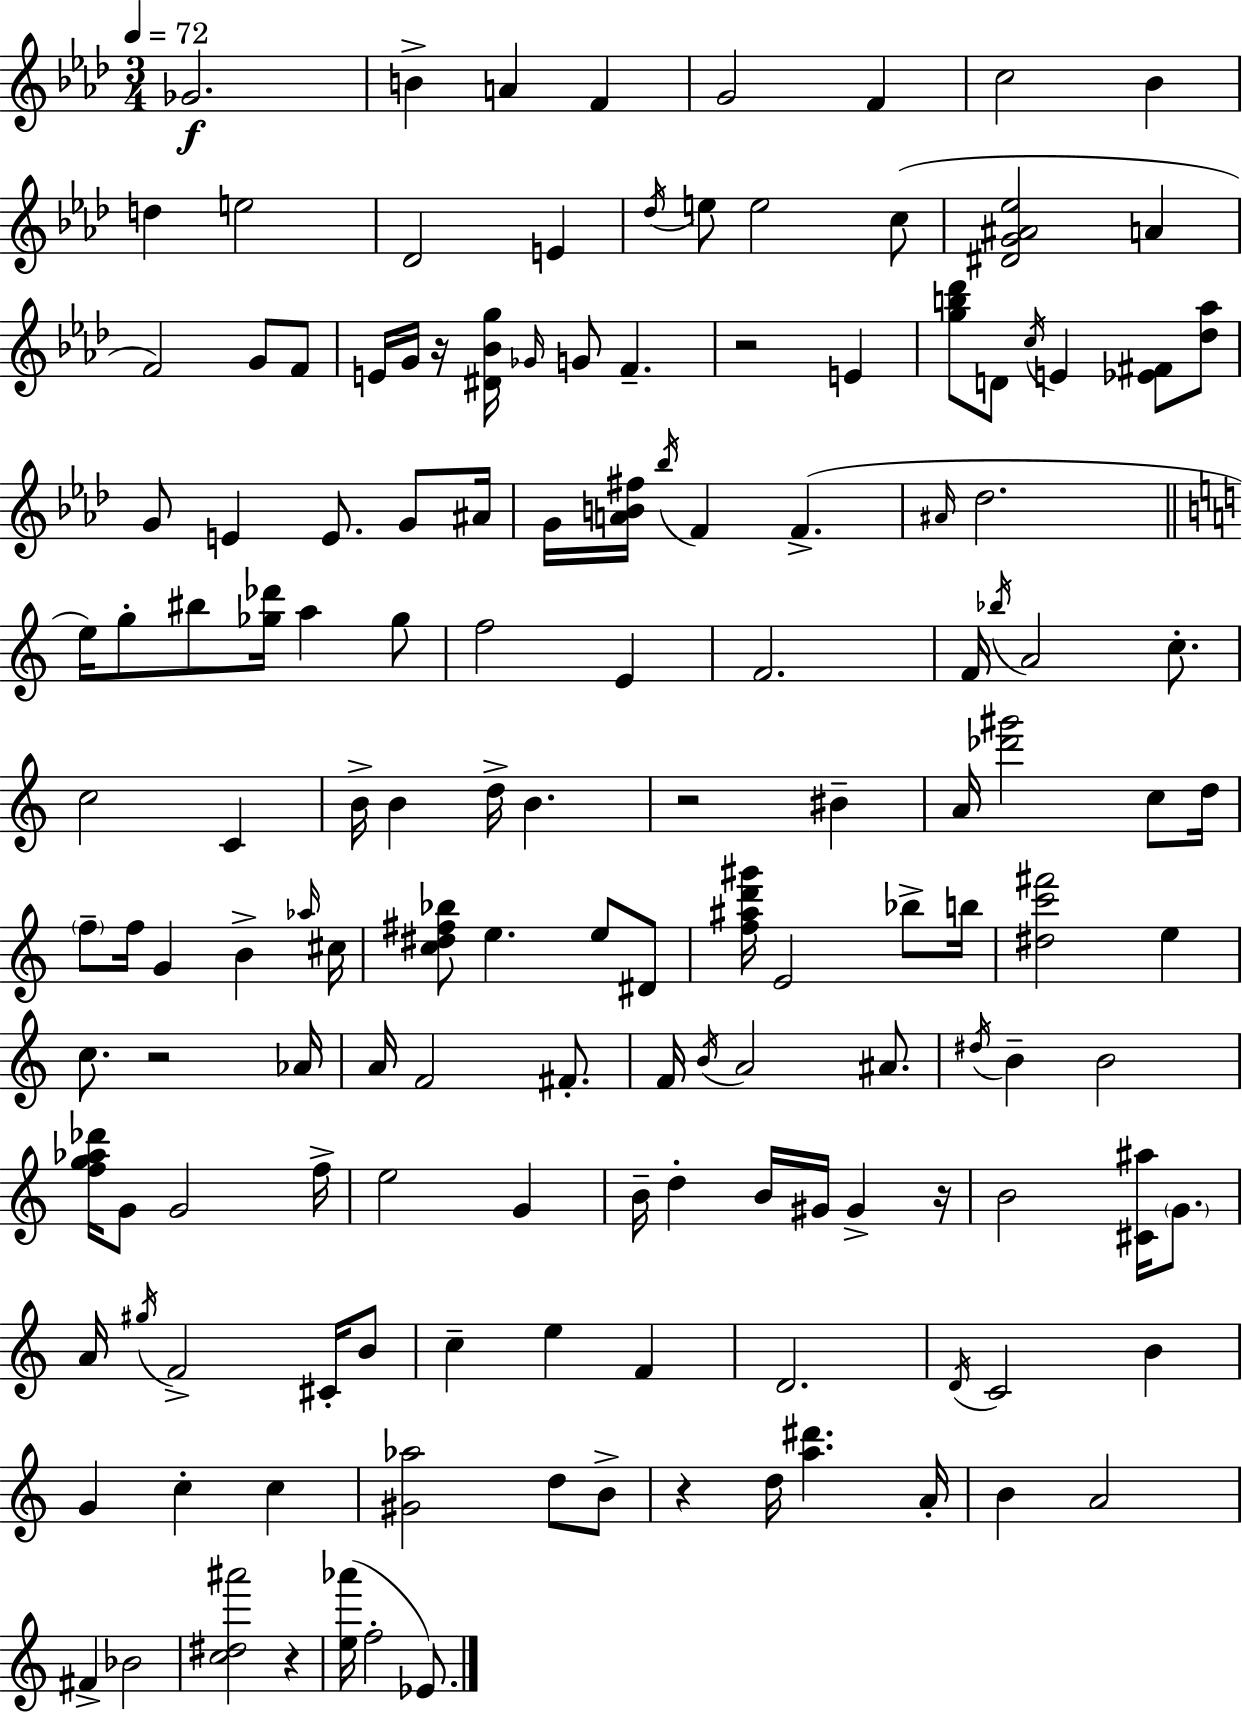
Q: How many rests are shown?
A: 7